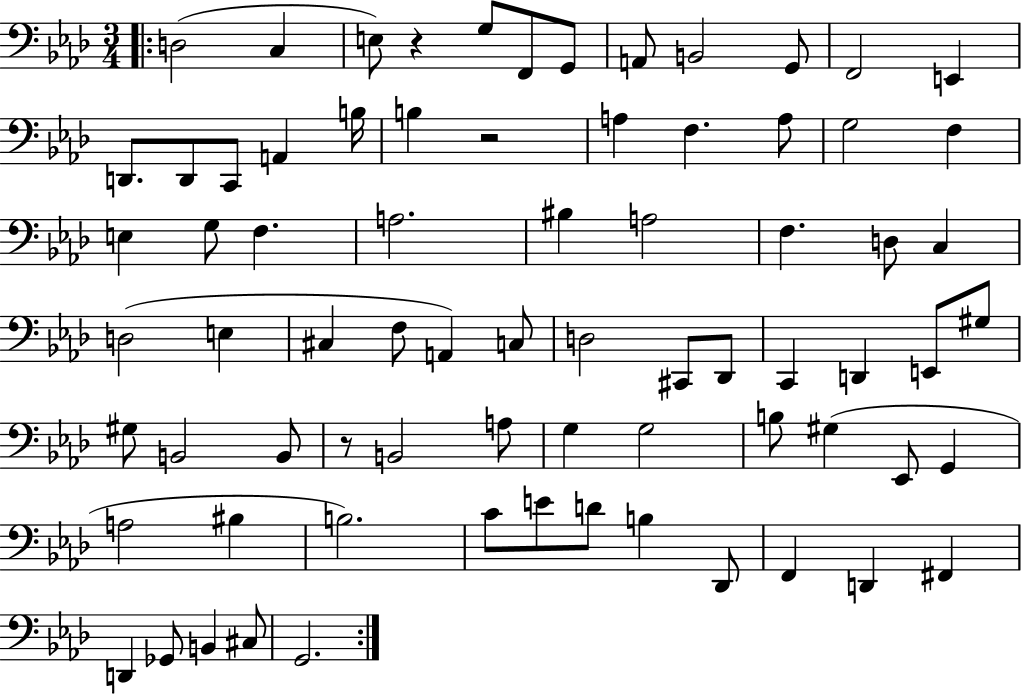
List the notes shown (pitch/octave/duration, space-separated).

D3/h C3/q E3/e R/q G3/e F2/e G2/e A2/e B2/h G2/e F2/h E2/q D2/e. D2/e C2/e A2/q B3/s B3/q R/h A3/q F3/q. A3/e G3/h F3/q E3/q G3/e F3/q. A3/h. B#3/q A3/h F3/q. D3/e C3/q D3/h E3/q C#3/q F3/e A2/q C3/e D3/h C#2/e Db2/e C2/q D2/q E2/e G#3/e G#3/e B2/h B2/e R/e B2/h A3/e G3/q G3/h B3/e G#3/q Eb2/e G2/q A3/h B#3/q B3/h. C4/e E4/e D4/e B3/q Db2/e F2/q D2/q F#2/q D2/q Gb2/e B2/q C#3/e G2/h.